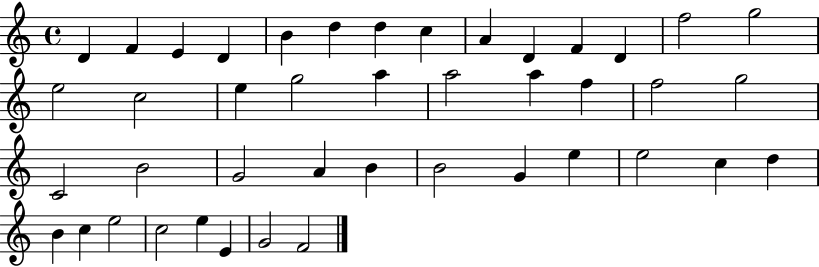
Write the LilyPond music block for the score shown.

{
  \clef treble
  \time 4/4
  \defaultTimeSignature
  \key c \major
  d'4 f'4 e'4 d'4 | b'4 d''4 d''4 c''4 | a'4 d'4 f'4 d'4 | f''2 g''2 | \break e''2 c''2 | e''4 g''2 a''4 | a''2 a''4 f''4 | f''2 g''2 | \break c'2 b'2 | g'2 a'4 b'4 | b'2 g'4 e''4 | e''2 c''4 d''4 | \break b'4 c''4 e''2 | c''2 e''4 e'4 | g'2 f'2 | \bar "|."
}